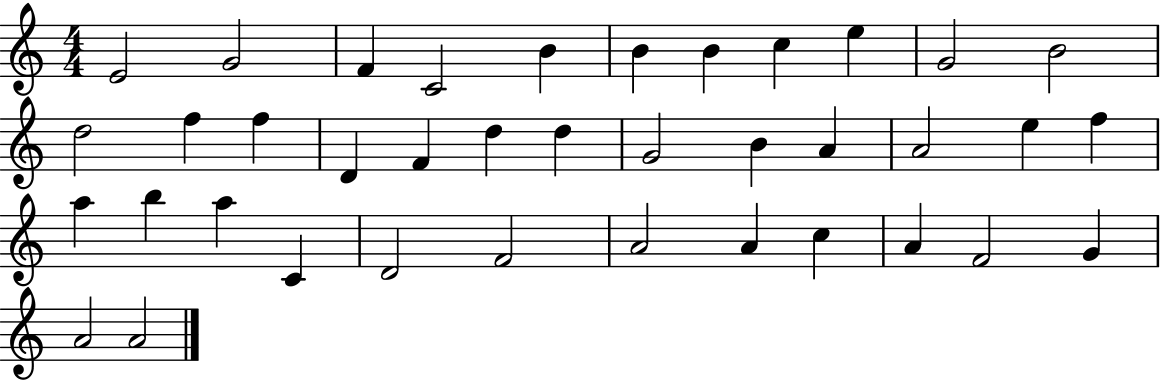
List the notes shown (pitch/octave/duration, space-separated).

E4/h G4/h F4/q C4/h B4/q B4/q B4/q C5/q E5/q G4/h B4/h D5/h F5/q F5/q D4/q F4/q D5/q D5/q G4/h B4/q A4/q A4/h E5/q F5/q A5/q B5/q A5/q C4/q D4/h F4/h A4/h A4/q C5/q A4/q F4/h G4/q A4/h A4/h